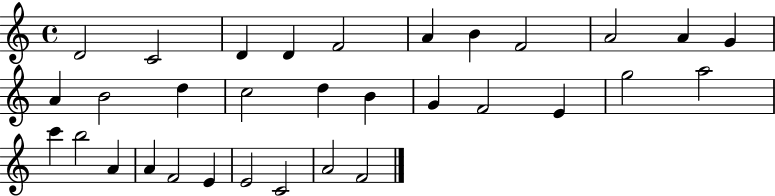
X:1
T:
M:C
L:1/8
K:C
D4 C4 | D2 D2 F4 | A2 B2 F4 | A4 A2 G2 |
A2 B4 d2 | c4 d2 B2 | G2 F4 E2 | g4 a4 |
c'2 b4 A2 | A2 F4 E2 | E4 C4 | A4 F4 |]